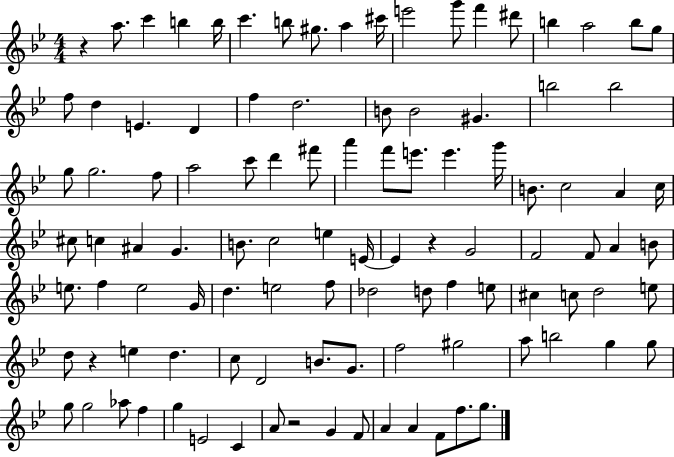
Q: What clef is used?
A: treble